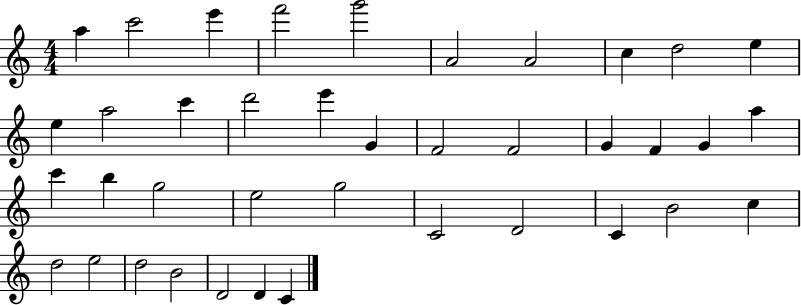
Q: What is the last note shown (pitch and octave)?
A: C4